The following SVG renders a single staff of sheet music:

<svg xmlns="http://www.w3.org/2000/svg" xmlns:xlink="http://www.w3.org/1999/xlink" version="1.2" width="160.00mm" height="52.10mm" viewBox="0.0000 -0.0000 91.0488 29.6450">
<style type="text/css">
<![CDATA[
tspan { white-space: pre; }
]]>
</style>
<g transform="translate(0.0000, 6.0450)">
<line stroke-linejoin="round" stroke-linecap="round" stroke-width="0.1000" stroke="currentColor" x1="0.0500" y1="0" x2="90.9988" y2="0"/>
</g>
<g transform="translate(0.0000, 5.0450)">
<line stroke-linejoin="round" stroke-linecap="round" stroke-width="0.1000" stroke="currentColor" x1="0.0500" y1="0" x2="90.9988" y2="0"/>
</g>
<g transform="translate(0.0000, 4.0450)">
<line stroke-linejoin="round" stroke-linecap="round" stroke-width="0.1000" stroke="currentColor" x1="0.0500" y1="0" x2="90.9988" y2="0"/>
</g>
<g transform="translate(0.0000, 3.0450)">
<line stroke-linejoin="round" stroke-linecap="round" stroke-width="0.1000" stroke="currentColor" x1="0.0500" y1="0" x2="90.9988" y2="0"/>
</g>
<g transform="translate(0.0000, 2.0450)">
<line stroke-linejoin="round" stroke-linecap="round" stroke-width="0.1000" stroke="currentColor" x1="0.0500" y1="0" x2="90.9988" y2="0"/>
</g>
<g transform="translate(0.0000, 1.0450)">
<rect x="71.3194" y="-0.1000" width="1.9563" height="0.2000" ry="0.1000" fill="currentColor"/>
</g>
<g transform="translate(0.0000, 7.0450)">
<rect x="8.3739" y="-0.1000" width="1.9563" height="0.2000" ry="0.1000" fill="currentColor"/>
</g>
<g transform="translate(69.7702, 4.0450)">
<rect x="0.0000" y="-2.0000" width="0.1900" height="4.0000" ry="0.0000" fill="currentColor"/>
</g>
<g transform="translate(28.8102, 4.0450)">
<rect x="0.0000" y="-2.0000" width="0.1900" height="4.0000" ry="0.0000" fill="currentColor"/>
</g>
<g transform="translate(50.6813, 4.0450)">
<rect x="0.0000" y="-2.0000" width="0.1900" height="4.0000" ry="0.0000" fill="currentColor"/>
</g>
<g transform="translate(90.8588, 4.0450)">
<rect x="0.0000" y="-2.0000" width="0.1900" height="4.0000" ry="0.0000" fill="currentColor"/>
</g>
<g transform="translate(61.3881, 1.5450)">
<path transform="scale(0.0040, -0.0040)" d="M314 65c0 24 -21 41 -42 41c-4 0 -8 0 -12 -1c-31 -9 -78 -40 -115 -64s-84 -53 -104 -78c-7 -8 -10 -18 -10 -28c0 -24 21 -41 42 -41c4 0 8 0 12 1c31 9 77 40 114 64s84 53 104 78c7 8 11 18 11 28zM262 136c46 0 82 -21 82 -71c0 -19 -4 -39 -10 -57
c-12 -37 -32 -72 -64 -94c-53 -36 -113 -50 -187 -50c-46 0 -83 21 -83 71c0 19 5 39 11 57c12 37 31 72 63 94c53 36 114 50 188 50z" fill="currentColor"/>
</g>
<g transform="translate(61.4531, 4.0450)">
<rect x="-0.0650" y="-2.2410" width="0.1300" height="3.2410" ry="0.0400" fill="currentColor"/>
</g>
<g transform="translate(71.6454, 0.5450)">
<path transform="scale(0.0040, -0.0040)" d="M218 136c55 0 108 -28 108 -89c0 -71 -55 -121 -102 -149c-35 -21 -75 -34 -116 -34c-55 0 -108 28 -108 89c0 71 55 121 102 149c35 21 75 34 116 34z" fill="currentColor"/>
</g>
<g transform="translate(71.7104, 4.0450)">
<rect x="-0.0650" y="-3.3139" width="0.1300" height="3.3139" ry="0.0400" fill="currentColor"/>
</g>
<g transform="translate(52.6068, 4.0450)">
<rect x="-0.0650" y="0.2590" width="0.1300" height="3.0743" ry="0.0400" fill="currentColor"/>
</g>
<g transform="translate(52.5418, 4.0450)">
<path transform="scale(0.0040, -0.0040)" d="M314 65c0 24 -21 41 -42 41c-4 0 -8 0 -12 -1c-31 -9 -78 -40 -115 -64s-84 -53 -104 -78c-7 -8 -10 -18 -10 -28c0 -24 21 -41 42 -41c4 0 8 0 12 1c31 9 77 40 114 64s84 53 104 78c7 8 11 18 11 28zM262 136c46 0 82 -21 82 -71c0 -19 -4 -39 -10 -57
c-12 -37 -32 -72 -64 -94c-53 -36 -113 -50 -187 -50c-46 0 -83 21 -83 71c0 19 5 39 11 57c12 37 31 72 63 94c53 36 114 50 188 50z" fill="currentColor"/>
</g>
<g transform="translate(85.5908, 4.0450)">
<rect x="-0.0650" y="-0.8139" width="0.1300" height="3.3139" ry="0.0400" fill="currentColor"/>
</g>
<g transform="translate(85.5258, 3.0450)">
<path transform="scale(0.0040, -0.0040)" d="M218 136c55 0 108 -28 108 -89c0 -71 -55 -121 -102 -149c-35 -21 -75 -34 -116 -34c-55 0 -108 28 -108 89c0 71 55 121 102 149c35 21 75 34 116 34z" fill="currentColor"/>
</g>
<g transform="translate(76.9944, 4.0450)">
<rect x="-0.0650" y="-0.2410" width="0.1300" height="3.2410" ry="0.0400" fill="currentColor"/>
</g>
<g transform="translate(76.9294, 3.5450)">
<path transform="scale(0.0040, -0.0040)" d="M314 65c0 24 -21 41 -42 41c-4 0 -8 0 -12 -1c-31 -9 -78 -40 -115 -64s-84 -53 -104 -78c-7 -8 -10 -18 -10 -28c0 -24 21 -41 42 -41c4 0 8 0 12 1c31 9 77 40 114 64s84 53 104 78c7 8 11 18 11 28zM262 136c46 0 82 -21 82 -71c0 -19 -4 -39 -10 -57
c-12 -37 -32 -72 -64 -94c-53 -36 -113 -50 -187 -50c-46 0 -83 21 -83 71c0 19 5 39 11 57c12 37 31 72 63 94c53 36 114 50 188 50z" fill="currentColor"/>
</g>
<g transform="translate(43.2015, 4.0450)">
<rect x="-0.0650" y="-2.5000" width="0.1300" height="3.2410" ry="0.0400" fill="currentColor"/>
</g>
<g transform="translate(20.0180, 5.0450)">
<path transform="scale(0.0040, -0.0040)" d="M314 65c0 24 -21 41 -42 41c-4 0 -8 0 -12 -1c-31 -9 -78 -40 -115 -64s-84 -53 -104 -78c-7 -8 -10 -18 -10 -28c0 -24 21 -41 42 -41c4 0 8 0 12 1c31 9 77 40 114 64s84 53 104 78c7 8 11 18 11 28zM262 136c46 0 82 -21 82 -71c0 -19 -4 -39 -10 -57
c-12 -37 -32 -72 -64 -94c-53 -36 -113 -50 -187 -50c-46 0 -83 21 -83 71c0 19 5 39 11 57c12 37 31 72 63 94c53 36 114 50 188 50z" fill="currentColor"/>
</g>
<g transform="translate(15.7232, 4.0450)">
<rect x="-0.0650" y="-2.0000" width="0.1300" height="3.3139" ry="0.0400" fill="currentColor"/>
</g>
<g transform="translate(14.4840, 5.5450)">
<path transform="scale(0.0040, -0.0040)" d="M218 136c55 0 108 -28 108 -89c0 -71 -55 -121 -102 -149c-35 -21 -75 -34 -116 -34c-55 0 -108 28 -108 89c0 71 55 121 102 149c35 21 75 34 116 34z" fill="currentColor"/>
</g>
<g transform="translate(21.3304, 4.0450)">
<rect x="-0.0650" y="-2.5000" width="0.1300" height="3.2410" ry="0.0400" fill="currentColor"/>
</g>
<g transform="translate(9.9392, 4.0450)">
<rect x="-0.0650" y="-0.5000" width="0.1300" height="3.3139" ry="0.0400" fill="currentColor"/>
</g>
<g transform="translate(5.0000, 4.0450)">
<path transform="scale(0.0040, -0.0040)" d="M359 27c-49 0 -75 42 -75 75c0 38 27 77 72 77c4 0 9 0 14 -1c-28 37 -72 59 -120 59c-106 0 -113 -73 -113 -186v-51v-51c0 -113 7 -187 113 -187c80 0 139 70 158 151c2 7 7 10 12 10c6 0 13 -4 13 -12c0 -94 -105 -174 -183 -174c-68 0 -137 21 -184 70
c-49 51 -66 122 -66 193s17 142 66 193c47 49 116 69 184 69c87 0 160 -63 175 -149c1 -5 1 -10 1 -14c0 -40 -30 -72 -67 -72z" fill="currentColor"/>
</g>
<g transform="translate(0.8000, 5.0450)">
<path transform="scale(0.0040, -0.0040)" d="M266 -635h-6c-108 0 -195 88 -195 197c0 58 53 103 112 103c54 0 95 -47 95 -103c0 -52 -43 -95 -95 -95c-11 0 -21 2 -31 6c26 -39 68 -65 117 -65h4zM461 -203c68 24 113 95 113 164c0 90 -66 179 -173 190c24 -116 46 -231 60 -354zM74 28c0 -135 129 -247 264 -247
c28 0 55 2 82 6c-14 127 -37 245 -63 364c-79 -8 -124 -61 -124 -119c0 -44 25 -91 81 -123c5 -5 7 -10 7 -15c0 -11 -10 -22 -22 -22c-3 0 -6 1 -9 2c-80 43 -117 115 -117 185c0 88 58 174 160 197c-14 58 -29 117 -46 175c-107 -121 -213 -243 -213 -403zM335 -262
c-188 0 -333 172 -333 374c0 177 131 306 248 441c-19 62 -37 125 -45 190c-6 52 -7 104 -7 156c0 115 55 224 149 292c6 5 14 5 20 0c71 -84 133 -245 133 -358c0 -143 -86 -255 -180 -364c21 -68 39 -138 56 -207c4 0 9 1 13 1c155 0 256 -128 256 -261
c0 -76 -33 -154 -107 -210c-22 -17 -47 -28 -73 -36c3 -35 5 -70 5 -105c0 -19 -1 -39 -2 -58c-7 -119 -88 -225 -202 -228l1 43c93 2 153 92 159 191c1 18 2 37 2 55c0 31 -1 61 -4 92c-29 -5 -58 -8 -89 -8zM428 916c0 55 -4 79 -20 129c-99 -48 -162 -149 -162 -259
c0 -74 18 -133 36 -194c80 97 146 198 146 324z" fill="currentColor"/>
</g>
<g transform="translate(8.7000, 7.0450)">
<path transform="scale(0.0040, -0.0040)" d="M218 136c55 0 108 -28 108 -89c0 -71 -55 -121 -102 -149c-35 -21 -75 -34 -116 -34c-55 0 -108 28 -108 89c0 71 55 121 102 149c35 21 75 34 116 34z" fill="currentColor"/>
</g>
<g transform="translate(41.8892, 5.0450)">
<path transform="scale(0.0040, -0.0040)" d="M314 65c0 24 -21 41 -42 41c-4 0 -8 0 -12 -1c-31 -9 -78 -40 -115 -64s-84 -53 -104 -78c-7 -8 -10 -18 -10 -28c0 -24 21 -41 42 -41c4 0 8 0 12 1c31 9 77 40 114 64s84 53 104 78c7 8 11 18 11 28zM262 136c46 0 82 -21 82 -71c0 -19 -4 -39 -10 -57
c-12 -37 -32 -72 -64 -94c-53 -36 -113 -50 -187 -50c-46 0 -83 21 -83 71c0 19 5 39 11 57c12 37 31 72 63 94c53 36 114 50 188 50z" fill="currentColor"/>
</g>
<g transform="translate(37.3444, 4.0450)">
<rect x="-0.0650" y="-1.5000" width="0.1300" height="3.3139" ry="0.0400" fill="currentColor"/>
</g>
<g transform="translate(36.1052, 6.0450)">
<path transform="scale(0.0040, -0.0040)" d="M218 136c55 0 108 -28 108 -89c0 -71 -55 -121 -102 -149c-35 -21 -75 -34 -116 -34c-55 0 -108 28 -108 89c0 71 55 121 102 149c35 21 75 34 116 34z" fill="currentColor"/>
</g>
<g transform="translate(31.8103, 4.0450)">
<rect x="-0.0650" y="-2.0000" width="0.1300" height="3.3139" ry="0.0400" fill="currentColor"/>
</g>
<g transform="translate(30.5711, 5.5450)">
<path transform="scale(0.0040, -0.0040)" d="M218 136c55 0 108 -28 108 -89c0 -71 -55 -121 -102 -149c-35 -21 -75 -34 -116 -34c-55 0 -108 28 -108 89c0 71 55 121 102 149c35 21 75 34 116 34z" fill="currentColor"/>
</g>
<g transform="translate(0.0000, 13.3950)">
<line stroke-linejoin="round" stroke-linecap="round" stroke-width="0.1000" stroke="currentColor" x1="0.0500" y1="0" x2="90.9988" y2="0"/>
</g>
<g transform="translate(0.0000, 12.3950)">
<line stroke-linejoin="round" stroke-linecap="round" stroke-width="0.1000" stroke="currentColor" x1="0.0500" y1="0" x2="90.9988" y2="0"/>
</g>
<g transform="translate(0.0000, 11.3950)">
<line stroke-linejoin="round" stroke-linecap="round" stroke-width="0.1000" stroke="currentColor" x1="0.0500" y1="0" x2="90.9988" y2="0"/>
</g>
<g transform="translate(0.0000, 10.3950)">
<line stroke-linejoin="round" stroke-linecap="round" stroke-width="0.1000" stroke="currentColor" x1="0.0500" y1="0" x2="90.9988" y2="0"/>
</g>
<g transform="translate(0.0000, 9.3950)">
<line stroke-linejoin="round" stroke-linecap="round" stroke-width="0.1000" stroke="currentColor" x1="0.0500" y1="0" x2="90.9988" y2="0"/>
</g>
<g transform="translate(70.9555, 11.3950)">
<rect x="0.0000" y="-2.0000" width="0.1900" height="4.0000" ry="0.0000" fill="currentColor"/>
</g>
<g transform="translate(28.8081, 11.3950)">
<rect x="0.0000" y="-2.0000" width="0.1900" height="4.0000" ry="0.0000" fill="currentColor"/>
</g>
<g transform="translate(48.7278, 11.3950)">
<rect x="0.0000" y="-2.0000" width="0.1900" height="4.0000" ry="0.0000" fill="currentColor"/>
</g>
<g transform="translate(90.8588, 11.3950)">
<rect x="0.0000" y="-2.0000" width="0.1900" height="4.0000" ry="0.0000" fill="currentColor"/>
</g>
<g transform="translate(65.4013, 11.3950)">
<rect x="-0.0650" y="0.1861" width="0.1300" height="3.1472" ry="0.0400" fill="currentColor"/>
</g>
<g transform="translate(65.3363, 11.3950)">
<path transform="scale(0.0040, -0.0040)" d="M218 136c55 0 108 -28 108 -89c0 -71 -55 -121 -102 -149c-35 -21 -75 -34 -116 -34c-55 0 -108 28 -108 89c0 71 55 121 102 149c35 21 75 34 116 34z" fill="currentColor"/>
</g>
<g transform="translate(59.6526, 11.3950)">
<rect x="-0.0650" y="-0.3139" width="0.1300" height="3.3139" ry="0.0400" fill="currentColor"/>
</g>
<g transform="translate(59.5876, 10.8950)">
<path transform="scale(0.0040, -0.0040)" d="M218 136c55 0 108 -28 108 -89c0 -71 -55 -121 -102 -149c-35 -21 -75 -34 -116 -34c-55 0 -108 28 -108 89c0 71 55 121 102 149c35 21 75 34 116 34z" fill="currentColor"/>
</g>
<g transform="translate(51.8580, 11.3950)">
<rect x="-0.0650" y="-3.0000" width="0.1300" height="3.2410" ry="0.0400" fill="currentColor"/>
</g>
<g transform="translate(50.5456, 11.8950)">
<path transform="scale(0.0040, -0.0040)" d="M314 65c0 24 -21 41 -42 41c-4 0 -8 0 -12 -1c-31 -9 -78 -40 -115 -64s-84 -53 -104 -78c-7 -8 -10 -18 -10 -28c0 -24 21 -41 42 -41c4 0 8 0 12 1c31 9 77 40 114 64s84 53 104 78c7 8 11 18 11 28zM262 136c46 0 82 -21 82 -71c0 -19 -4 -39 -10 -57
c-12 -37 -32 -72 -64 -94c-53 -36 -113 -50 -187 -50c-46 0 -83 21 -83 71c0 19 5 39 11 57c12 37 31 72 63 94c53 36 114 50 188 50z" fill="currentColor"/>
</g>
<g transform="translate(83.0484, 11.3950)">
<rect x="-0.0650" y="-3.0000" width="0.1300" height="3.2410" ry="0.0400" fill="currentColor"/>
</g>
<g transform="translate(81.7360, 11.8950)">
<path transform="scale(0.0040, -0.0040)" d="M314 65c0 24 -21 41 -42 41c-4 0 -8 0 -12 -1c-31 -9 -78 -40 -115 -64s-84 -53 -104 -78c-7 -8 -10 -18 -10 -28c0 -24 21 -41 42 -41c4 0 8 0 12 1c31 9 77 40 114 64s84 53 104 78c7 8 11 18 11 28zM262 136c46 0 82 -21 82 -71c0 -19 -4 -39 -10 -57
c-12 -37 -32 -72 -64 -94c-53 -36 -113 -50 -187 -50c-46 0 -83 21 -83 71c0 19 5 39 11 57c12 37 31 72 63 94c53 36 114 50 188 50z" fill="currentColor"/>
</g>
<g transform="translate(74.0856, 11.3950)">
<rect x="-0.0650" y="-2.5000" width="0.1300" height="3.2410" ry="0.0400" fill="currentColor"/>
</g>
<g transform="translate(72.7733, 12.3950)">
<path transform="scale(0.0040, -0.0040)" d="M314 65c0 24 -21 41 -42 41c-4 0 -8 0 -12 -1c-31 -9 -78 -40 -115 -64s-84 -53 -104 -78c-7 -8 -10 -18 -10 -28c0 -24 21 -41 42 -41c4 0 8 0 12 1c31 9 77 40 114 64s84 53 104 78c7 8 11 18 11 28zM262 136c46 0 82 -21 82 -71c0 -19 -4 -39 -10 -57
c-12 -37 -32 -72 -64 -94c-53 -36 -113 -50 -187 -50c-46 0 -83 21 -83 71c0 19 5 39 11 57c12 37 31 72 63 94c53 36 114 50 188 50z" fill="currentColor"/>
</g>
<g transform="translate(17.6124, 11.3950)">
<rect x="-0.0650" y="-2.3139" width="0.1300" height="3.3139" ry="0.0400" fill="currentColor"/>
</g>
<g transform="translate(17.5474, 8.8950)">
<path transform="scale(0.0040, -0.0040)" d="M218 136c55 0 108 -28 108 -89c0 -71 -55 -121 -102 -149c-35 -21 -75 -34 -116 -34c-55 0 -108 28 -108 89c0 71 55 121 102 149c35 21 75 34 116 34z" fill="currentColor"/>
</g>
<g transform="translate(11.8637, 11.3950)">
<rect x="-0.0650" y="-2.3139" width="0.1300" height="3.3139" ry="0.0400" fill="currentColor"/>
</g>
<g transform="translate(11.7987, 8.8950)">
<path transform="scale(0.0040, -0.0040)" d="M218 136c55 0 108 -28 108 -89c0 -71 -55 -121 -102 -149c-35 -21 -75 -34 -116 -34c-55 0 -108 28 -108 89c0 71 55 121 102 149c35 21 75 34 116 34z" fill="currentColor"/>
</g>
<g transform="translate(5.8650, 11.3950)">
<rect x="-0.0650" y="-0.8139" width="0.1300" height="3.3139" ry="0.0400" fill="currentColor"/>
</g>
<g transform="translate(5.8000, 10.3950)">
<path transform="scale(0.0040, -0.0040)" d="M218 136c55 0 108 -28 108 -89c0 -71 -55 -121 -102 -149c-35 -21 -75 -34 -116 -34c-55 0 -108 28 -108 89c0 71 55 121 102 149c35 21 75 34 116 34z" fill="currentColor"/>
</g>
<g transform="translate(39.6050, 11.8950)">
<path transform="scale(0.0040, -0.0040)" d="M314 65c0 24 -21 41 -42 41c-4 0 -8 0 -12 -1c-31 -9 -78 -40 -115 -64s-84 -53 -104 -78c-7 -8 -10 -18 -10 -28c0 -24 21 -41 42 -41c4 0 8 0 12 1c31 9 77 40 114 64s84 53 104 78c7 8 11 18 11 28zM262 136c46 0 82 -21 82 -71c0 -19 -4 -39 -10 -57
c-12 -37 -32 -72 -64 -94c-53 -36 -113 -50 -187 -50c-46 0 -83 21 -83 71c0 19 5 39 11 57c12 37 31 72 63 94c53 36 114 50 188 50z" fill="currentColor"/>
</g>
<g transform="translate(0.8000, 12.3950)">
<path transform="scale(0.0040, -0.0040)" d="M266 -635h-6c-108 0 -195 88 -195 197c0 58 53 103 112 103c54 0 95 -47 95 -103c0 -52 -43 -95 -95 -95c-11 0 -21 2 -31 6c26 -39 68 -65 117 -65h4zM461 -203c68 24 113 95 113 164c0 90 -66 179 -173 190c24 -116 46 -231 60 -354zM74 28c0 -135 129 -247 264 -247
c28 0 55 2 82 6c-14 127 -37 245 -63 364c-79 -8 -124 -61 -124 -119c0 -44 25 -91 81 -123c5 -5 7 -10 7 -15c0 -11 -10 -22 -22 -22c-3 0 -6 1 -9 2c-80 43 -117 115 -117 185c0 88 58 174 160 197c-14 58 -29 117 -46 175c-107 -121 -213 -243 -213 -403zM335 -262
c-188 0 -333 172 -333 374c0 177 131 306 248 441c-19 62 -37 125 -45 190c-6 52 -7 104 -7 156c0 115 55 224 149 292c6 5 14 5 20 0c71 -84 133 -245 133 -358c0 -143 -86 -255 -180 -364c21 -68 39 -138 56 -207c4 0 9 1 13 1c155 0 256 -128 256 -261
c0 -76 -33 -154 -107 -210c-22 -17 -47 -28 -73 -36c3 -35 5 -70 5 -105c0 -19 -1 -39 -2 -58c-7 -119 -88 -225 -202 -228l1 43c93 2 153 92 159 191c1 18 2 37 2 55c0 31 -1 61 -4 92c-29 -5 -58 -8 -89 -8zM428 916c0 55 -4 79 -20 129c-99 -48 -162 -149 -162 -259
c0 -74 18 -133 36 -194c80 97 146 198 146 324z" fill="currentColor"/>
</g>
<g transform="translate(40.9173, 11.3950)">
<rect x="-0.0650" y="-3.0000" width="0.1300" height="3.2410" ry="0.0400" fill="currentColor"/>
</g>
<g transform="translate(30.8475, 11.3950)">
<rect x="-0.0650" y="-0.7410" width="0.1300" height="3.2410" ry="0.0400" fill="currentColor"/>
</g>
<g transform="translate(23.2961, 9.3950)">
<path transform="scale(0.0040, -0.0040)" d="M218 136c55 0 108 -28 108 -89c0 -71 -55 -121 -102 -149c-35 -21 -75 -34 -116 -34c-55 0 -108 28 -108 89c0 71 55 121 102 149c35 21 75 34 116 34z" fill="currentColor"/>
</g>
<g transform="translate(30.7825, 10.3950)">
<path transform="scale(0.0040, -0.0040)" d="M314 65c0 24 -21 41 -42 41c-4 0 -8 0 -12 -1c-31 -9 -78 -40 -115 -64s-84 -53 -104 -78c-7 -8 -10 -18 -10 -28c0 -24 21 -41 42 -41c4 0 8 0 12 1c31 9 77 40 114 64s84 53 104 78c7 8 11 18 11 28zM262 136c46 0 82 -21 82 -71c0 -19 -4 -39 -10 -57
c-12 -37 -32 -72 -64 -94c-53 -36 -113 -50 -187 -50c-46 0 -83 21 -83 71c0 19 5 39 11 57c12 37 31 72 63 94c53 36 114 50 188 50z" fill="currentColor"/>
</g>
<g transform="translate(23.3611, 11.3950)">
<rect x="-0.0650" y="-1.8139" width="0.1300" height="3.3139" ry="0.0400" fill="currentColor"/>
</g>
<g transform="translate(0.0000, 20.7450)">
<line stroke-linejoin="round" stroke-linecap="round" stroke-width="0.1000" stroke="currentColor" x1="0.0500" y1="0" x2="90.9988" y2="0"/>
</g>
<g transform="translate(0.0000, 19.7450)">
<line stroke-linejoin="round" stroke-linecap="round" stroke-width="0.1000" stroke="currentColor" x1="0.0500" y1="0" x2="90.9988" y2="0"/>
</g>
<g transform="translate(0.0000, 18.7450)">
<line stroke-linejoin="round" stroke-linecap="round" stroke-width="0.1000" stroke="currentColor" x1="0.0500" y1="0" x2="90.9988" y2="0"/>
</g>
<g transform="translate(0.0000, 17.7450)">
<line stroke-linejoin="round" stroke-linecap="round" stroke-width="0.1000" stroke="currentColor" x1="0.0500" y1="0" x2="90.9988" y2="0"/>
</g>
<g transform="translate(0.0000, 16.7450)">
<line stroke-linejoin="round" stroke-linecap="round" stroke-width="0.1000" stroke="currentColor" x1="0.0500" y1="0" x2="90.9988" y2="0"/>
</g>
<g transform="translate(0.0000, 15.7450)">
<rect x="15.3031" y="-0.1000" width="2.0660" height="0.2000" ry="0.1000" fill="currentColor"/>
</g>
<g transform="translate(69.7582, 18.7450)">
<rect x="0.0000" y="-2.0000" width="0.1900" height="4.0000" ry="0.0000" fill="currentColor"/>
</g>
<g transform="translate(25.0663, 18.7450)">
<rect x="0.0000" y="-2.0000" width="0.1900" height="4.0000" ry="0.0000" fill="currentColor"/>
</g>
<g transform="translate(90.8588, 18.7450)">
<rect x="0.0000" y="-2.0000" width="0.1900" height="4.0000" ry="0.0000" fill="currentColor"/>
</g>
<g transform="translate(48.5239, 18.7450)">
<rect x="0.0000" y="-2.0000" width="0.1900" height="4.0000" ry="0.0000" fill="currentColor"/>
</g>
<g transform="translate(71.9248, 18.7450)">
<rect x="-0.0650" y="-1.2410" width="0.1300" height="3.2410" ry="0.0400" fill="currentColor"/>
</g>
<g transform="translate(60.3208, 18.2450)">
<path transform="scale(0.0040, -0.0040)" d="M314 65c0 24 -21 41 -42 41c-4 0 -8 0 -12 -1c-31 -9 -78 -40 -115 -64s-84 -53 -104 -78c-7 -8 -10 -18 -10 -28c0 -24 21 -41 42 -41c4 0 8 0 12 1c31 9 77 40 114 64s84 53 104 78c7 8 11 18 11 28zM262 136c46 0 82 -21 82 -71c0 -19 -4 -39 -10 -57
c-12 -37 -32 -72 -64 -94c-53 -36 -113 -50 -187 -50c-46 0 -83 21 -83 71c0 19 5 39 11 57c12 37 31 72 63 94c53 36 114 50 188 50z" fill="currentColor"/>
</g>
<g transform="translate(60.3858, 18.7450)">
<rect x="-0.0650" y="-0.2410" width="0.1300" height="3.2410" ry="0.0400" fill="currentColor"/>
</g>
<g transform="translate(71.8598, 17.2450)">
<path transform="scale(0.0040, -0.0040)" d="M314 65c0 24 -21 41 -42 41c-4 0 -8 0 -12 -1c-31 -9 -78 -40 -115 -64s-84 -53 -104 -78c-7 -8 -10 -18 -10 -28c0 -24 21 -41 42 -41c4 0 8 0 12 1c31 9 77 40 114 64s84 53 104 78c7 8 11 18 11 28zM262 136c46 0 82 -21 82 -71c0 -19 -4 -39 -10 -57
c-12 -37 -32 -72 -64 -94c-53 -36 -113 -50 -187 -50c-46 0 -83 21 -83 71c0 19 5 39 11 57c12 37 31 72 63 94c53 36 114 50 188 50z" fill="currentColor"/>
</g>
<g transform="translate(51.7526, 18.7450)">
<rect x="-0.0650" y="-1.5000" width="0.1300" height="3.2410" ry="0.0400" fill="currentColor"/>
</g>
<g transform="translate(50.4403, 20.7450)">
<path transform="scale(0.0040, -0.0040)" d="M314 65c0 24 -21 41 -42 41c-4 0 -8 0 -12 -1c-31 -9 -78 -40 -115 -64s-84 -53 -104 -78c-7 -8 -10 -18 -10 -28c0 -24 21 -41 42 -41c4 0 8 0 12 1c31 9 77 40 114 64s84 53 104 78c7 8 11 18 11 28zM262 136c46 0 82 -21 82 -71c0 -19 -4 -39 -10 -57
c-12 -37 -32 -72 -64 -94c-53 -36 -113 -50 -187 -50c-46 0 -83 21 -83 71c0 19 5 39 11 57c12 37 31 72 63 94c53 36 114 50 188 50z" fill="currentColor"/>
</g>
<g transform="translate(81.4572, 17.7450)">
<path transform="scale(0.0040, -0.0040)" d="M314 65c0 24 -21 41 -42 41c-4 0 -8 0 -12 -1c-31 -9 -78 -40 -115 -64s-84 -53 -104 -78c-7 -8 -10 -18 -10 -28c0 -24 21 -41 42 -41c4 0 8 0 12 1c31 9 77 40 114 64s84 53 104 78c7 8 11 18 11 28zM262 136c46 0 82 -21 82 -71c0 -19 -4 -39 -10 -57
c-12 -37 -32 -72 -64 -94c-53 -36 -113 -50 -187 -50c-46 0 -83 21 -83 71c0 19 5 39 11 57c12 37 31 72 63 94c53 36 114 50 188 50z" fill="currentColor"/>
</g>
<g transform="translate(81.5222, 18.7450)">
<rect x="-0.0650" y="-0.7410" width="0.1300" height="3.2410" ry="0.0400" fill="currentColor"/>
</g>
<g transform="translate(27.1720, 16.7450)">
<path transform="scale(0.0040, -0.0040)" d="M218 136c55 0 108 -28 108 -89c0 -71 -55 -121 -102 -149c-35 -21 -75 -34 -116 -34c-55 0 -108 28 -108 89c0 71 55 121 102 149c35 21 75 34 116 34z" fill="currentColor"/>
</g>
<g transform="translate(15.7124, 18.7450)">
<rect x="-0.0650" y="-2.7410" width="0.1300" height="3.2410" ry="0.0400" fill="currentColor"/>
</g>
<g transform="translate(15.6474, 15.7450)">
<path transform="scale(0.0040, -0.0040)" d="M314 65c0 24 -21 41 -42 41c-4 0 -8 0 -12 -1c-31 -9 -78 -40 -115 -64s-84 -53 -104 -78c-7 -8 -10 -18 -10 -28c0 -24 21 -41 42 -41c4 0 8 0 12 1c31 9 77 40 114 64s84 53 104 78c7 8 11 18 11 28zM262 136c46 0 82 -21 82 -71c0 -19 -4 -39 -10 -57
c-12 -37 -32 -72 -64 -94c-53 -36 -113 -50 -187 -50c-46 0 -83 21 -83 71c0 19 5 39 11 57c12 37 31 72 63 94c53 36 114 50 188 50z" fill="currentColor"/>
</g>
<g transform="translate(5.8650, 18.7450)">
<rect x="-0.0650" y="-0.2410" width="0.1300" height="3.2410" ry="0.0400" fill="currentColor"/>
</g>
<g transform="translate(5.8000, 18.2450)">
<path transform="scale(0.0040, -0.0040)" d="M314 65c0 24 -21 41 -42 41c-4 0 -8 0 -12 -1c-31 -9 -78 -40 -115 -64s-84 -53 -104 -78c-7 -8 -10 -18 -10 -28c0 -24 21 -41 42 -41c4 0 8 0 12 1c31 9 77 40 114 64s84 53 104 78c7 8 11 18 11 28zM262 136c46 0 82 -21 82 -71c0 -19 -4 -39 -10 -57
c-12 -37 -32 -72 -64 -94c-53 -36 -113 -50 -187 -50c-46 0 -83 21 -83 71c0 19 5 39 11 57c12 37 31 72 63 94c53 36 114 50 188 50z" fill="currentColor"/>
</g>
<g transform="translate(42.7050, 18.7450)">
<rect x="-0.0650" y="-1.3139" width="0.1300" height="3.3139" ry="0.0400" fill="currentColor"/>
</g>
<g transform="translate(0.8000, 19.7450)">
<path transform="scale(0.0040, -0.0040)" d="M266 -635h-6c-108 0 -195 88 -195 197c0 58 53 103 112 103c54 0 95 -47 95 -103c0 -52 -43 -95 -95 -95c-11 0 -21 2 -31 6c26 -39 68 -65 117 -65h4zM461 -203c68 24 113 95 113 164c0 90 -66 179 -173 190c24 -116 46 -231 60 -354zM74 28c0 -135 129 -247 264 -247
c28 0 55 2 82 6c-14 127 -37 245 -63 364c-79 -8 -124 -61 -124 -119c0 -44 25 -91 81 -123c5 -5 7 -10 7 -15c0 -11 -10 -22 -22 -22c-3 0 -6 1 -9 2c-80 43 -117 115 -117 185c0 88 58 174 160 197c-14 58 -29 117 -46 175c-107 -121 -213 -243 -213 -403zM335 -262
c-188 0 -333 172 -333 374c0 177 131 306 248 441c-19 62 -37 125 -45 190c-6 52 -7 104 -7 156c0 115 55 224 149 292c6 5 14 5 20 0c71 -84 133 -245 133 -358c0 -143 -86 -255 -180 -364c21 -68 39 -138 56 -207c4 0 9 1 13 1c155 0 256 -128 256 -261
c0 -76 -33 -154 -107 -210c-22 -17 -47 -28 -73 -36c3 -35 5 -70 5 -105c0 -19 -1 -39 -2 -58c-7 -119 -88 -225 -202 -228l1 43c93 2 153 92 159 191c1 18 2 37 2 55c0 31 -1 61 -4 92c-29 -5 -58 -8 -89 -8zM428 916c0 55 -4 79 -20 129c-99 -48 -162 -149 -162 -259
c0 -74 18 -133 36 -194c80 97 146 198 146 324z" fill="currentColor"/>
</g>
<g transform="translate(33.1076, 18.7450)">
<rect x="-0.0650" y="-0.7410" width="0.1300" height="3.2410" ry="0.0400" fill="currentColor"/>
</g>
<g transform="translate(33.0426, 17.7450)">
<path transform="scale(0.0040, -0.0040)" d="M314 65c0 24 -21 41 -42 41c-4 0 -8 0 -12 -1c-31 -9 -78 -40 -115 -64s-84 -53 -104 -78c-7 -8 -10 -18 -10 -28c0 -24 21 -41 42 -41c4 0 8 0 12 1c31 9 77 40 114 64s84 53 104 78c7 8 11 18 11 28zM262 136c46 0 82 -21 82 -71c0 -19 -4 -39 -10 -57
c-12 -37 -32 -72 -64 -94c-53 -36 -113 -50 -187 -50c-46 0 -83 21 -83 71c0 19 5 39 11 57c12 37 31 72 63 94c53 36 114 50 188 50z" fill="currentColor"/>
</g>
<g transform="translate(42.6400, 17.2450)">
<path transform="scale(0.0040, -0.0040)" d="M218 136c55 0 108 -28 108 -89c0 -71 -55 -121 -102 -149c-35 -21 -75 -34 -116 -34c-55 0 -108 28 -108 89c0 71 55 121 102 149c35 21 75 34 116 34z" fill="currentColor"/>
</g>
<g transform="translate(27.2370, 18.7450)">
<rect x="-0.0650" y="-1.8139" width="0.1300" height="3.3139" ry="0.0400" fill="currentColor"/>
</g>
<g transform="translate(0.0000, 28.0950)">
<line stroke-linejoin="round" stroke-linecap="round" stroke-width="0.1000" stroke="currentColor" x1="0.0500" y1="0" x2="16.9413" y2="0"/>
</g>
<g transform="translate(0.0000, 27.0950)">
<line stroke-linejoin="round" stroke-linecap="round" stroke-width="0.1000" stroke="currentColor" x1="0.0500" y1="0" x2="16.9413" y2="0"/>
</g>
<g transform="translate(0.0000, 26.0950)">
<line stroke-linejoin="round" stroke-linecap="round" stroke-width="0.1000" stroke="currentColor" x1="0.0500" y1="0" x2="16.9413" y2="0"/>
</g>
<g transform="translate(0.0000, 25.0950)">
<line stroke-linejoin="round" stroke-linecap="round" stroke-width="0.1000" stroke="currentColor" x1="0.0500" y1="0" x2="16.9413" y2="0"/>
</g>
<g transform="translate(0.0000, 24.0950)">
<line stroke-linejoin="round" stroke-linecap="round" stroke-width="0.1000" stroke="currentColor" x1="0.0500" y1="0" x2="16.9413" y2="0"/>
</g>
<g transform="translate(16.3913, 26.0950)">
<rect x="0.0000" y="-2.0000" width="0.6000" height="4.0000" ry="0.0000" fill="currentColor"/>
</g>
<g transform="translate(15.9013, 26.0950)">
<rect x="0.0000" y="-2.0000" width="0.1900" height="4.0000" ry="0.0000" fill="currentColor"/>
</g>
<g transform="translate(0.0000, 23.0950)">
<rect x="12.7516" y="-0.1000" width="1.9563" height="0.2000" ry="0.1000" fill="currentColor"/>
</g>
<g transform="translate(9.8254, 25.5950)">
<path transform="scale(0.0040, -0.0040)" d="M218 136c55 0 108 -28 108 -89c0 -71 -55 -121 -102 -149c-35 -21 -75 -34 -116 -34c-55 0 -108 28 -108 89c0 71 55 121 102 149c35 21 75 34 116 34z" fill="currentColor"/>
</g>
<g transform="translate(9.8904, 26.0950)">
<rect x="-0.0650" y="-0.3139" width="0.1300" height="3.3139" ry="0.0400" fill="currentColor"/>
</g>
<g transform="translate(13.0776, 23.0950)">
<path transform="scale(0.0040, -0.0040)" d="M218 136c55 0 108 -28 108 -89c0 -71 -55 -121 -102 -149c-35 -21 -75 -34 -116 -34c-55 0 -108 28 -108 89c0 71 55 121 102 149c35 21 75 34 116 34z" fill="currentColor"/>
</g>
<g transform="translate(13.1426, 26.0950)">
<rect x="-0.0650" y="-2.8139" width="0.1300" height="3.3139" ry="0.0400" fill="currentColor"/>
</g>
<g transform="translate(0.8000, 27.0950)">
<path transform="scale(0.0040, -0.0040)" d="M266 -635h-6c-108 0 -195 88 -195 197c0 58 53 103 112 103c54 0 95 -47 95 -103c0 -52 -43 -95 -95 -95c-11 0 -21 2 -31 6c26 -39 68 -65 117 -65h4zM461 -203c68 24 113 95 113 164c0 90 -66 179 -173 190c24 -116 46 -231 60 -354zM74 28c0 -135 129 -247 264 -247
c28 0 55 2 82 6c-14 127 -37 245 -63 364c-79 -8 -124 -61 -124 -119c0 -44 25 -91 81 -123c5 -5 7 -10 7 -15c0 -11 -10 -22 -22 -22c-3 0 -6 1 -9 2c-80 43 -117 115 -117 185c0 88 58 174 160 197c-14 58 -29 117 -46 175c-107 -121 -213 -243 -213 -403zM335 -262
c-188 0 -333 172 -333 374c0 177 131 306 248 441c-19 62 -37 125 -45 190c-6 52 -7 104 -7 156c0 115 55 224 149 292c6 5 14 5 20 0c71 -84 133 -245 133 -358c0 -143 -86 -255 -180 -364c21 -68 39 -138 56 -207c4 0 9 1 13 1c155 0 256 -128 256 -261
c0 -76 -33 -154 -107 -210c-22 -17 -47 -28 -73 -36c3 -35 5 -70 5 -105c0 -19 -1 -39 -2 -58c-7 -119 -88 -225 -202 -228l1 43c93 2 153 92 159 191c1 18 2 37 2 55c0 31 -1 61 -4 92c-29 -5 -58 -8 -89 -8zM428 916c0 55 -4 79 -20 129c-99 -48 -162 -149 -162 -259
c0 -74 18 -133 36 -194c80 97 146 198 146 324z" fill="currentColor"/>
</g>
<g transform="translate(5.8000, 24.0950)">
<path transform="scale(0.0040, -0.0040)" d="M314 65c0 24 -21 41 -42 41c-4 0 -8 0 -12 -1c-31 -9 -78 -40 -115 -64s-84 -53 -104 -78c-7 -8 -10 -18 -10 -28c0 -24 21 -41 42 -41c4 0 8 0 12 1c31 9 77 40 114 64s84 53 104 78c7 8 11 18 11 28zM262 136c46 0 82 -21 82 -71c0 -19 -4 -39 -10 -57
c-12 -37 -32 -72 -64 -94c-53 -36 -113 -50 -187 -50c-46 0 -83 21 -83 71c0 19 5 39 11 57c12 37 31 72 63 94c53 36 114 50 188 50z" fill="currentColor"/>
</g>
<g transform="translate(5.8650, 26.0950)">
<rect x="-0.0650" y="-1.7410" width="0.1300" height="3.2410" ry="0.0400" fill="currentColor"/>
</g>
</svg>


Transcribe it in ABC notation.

X:1
T:
M:C
L:1/8
K:C
C2 F2 G4 | F2 E2 G4 | B4 g4 | b2 c4 d2 |
d2 g2 g2 f2 | d4 A4 | A4 c2 B2 | G4 A4 |
c4 a4 | f2 d4 e2 | E4 c4 | e4 d4 |
f4 c2 a2 |]